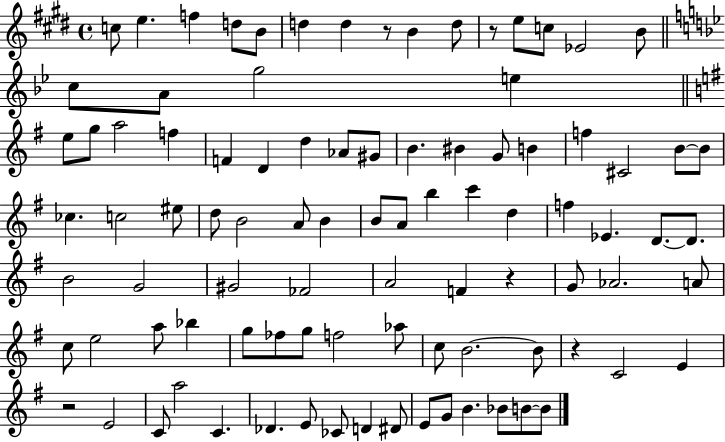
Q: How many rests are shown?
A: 5